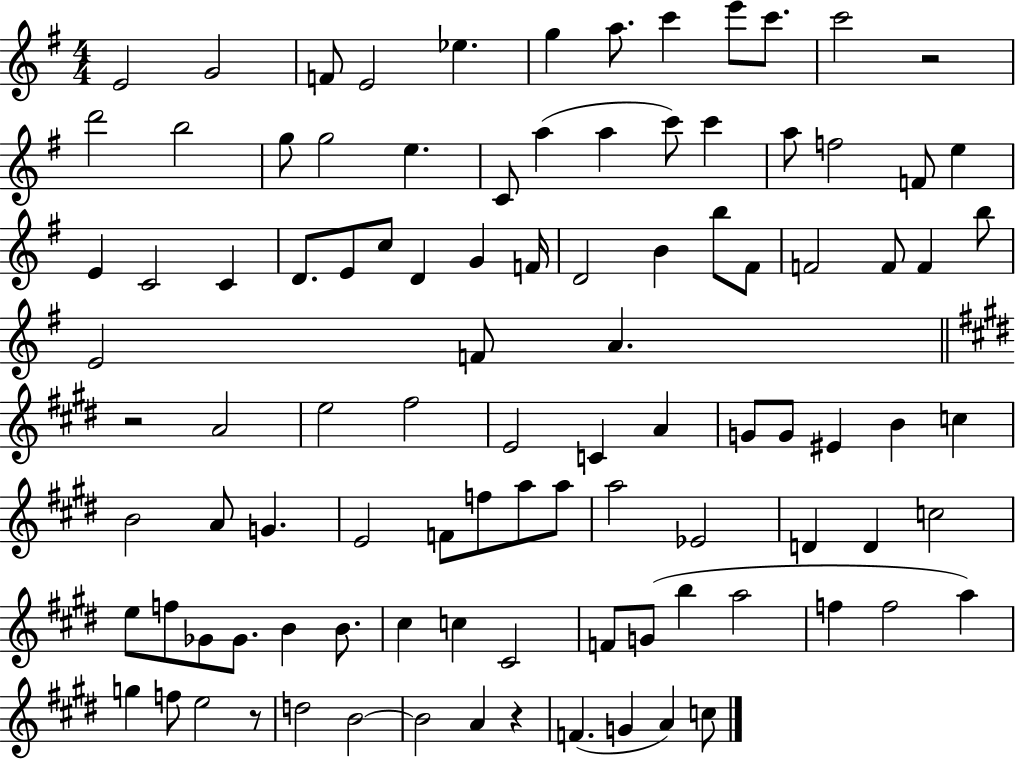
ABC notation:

X:1
T:
M:4/4
L:1/8
K:G
E4 G4 | =F E4 _e3 | g2 a3/2 c'2 e' c'3/2 | c'4 z4 |
d'4 b4 | g g4 e3 | C (a2 a2 c') c'2 | a =f4 =F e2 |
E2 C4 C2 | D3/2 E c D2 G2 =F/2 | D4 B2 b F | =F4 =F =F2 b |
E4 =F A3 ||
K:E
z4 A4 | e4 f4 | E4 =C2 A2 | =G =G ^E2 B2 =c2 |
B4 A =G3 | E4 =F =f a a | a4 _E4 | =D2 =D2 =c4 |
e =f _G _G3/2 B2 B3/2 | c2 =c2 ^C4 | =F (=G b2 a4 | =f2 =f4 a2) |
=g2 =f e4 z | =d4 B4- | B4 A2 z2 | (=F3 =G2 A2) =c |]